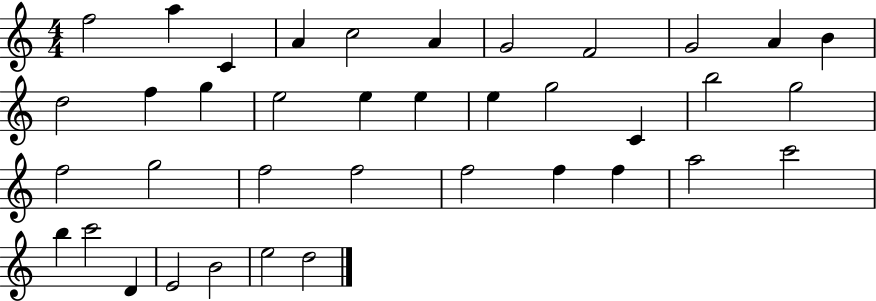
{
  \clef treble
  \numericTimeSignature
  \time 4/4
  \key c \major
  f''2 a''4 c'4 | a'4 c''2 a'4 | g'2 f'2 | g'2 a'4 b'4 | \break d''2 f''4 g''4 | e''2 e''4 e''4 | e''4 g''2 c'4 | b''2 g''2 | \break f''2 g''2 | f''2 f''2 | f''2 f''4 f''4 | a''2 c'''2 | \break b''4 c'''2 d'4 | e'2 b'2 | e''2 d''2 | \bar "|."
}